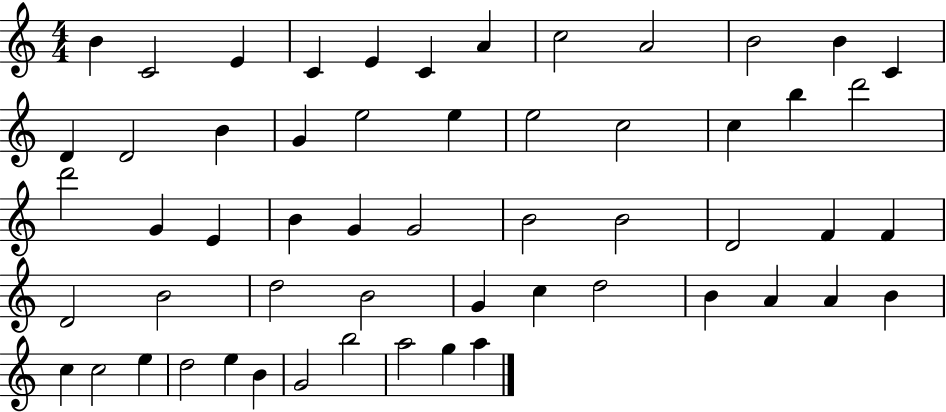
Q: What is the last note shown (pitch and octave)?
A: A5